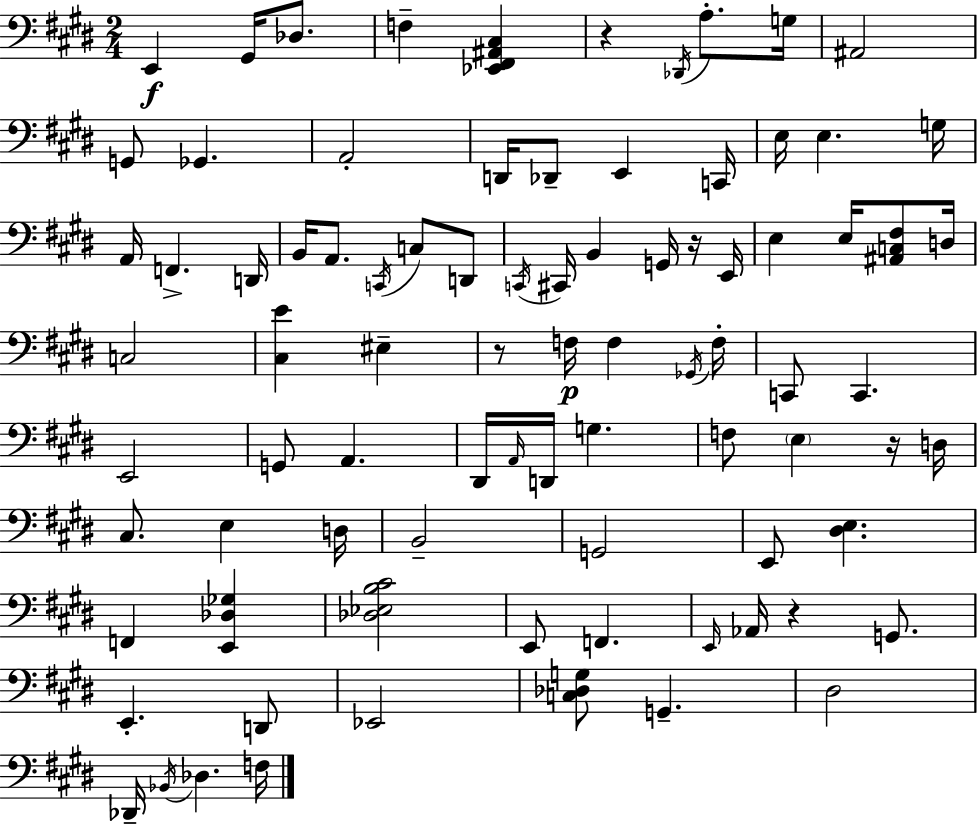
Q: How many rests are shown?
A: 5